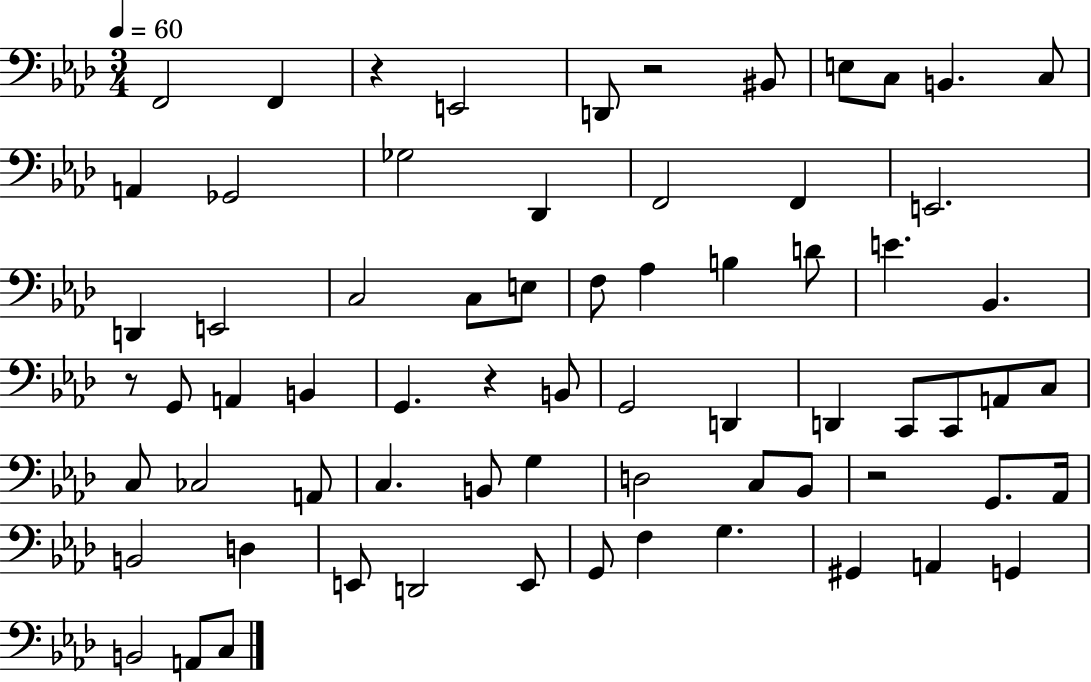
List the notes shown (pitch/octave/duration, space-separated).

F2/h F2/q R/q E2/h D2/e R/h B#2/e E3/e C3/e B2/q. C3/e A2/q Gb2/h Gb3/h Db2/q F2/h F2/q E2/h. D2/q E2/h C3/h C3/e E3/e F3/e Ab3/q B3/q D4/e E4/q. Bb2/q. R/e G2/e A2/q B2/q G2/q. R/q B2/e G2/h D2/q D2/q C2/e C2/e A2/e C3/e C3/e Cb3/h A2/e C3/q. B2/e G3/q D3/h C3/e Bb2/e R/h G2/e. Ab2/s B2/h D3/q E2/e D2/h E2/e G2/e F3/q G3/q. G#2/q A2/q G2/q B2/h A2/e C3/e